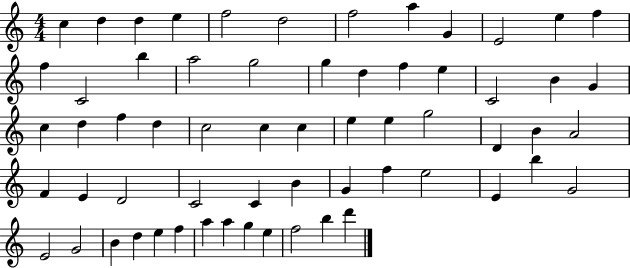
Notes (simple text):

C5/q D5/q D5/q E5/q F5/h D5/h F5/h A5/q G4/q E4/h E5/q F5/q F5/q C4/h B5/q A5/h G5/h G5/q D5/q F5/q E5/q C4/h B4/q G4/q C5/q D5/q F5/q D5/q C5/h C5/q C5/q E5/q E5/q G5/h D4/q B4/q A4/h F4/q E4/q D4/h C4/h C4/q B4/q G4/q F5/q E5/h E4/q B5/q G4/h E4/h G4/h B4/q D5/q E5/q F5/q A5/q A5/q G5/q E5/q F5/h B5/q D6/q